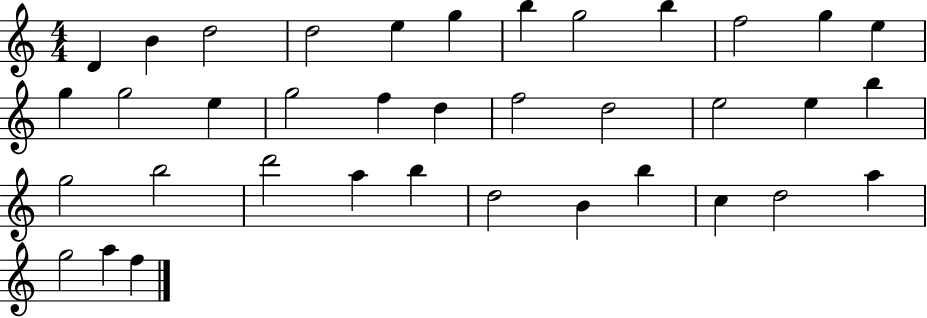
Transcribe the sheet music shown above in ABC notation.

X:1
T:
M:4/4
L:1/8
K:C
D2 B2 d4 | d4 e2 g2 | b2 g4 b2 | f4 g2 e2 |
g2 g4 e2 | g4 f2 d2 | f4 d4 | e4 e2 b2 |
g4 b4 | d'4 a2 b2 | d4 B2 b2 | c2 d4 a2 |
g4 a2 f2 |]